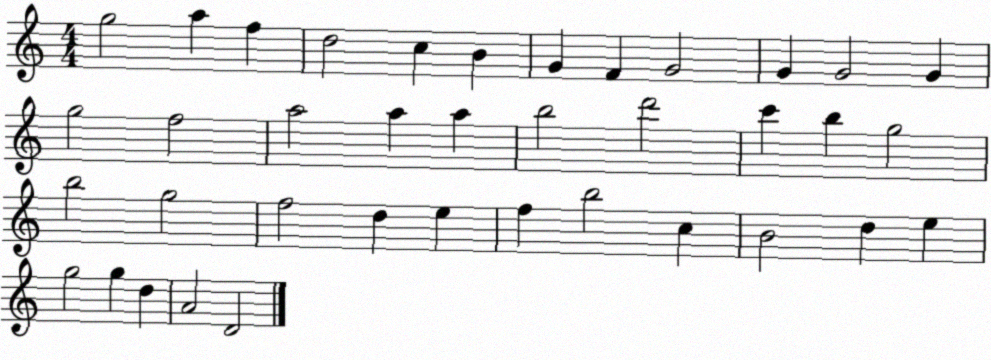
X:1
T:
M:4/4
L:1/8
K:C
g4 a2 f2 | d4 c2 B2 | G2 F2 G4 | G2 G4 G2 |
g4 f4 | a4 a2 a2 | b4 d'4 | c'2 b2 g4 |
b4 g4 | f4 d2 e2 | f2 b4 c2 | B4 d2 e2 |
g4 g2 d2 | A4 D4 |]